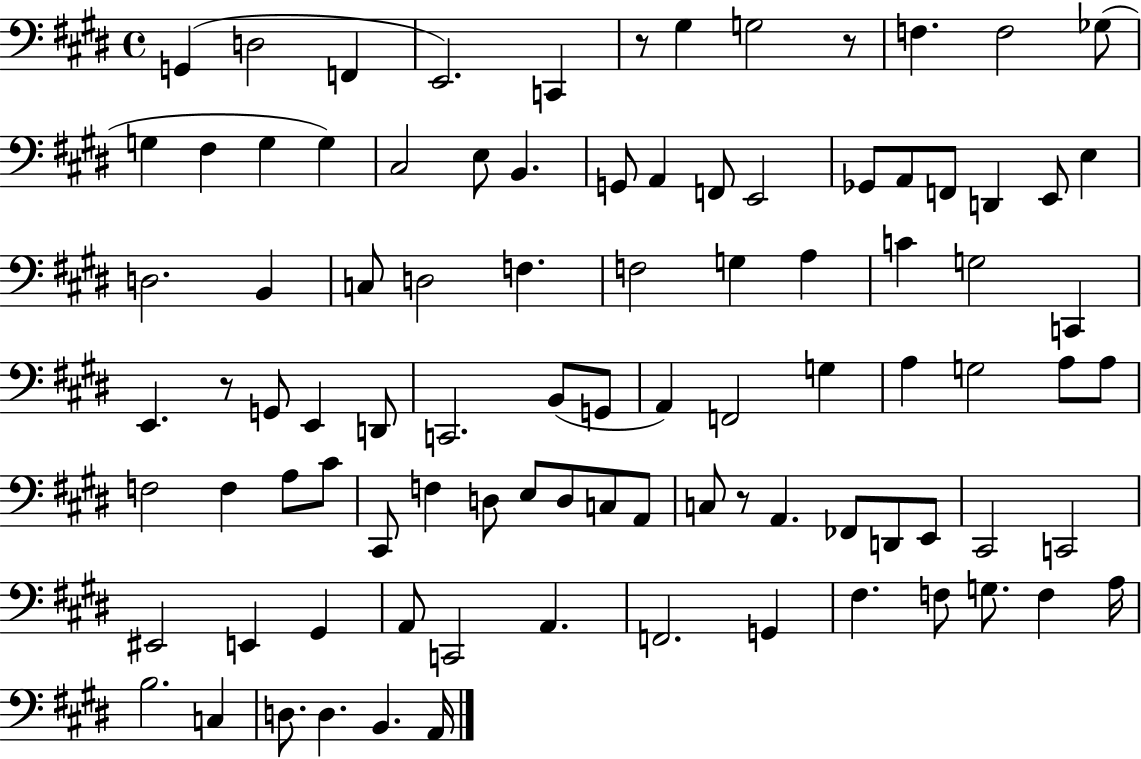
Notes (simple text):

G2/q D3/h F2/q E2/h. C2/q R/e G#3/q G3/h R/e F3/q. F3/h Gb3/e G3/q F#3/q G3/q G3/q C#3/h E3/e B2/q. G2/e A2/q F2/e E2/h Gb2/e A2/e F2/e D2/q E2/e E3/q D3/h. B2/q C3/e D3/h F3/q. F3/h G3/q A3/q C4/q G3/h C2/q E2/q. R/e G2/e E2/q D2/e C2/h. B2/e G2/e A2/q F2/h G3/q A3/q G3/h A3/e A3/e F3/h F3/q A3/e C#4/e C#2/e F3/q D3/e E3/e D3/e C3/e A2/e C3/e R/e A2/q. Fb2/e D2/e E2/e C#2/h C2/h E#2/h E2/q G#2/q A2/e C2/h A2/q. F2/h. G2/q F#3/q. F3/e G3/e. F3/q A3/s B3/h. C3/q D3/e. D3/q. B2/q. A2/s